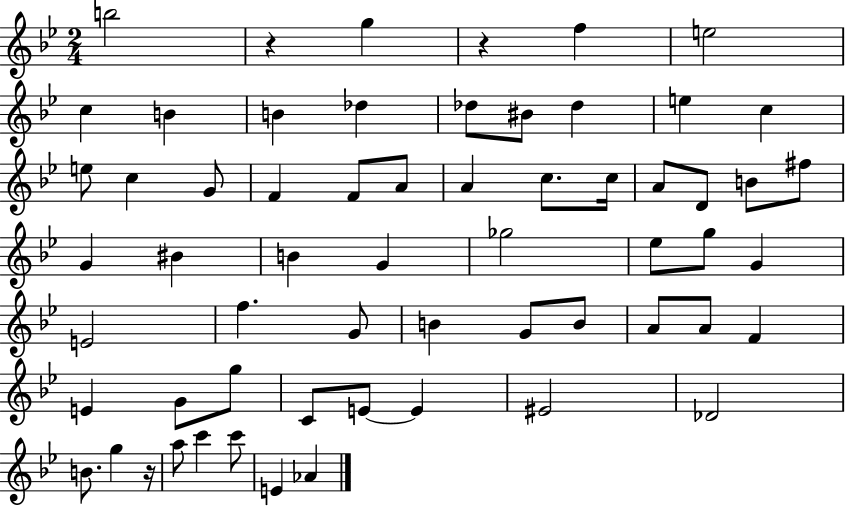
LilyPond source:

{
  \clef treble
  \numericTimeSignature
  \time 2/4
  \key bes \major
  b''2 | r4 g''4 | r4 f''4 | e''2 | \break c''4 b'4 | b'4 des''4 | des''8 bis'8 des''4 | e''4 c''4 | \break e''8 c''4 g'8 | f'4 f'8 a'8 | a'4 c''8. c''16 | a'8 d'8 b'8 fis''8 | \break g'4 bis'4 | b'4 g'4 | ges''2 | ees''8 g''8 g'4 | \break e'2 | f''4. g'8 | b'4 g'8 b'8 | a'8 a'8 f'4 | \break e'4 g'8 g''8 | c'8 e'8~ e'4 | eis'2 | des'2 | \break b'8. g''4 r16 | a''8 c'''4 c'''8 | e'4 aes'4 | \bar "|."
}